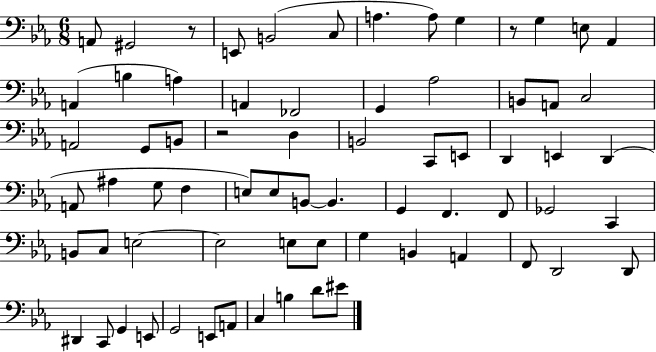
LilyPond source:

{
  \clef bass
  \numericTimeSignature
  \time 6/8
  \key ees \major
  a,8 gis,2 r8 | e,8 b,2( c8 | a4. a8) g4 | r8 g4 e8 aes,4 | \break a,4( b4 a4) | a,4 fes,2 | g,4 aes2 | b,8 a,8 c2 | \break a,2 g,8 b,8 | r2 d4 | b,2 c,8 e,8 | d,4 e,4 d,4( | \break a,8 ais4 g8 f4 | e8) e8 b,8~ b,4. | g,4 f,4. f,8 | ges,2 c,4 | \break b,8 c8 e2~ | e2 e8 e8 | g4 b,4 a,4 | f,8 d,2 d,8 | \break dis,4 c,8 g,4 e,8 | g,2 e,8 a,8 | c4 b4 d'8 eis'8 | \bar "|."
}